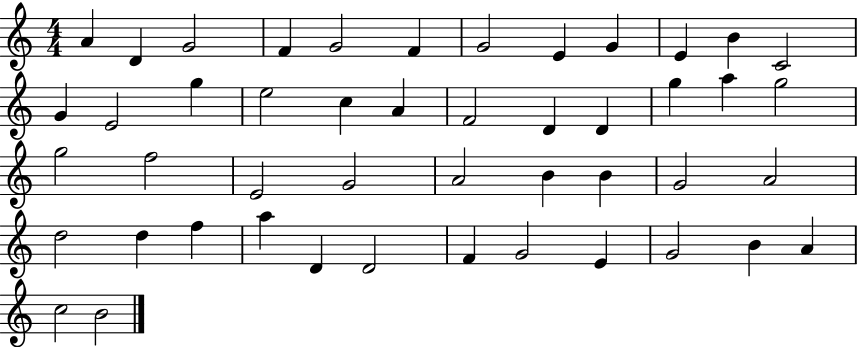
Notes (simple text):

A4/q D4/q G4/h F4/q G4/h F4/q G4/h E4/q G4/q E4/q B4/q C4/h G4/q E4/h G5/q E5/h C5/q A4/q F4/h D4/q D4/q G5/q A5/q G5/h G5/h F5/h E4/h G4/h A4/h B4/q B4/q G4/h A4/h D5/h D5/q F5/q A5/q D4/q D4/h F4/q G4/h E4/q G4/h B4/q A4/q C5/h B4/h